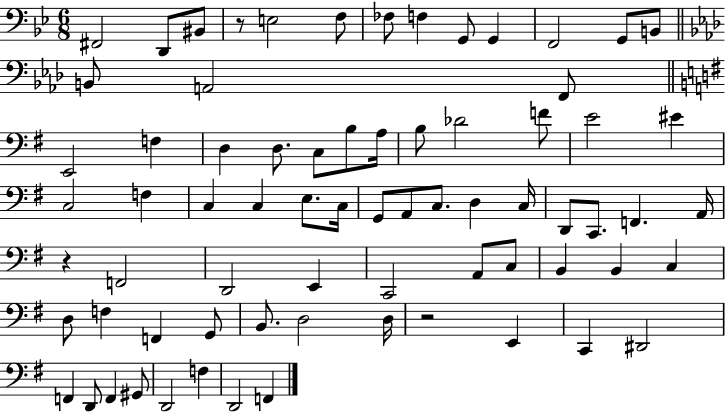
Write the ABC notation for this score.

X:1
T:
M:6/8
L:1/8
K:Bb clef=bass
^F,,4 D,, ^B,, | z =E,4 F, | _F, =F,2 G,, G,,2 | F,,4 G,, =B,, ||
K:Fm clef=bass
=B,, =A,,4 F,, ||
K:Em clef=bass
E,,4 =F,2 | D,2 D,3/2 C, B, A,/2 | B, _D4 =F | E4 ^E2 |
C,4 =F,2 | C,2 C,2 E,3/2 C,/2 | G,, A,, C,3/2 D,2 C,/2 | D,, C,,3/2 =F,,3 A,,/2 |
z2 =F,,4 | D,,4 E,,2 | C,,4 A,, C, | B,,2 B,,2 C,2 |
D, =F,2 =F,,2 G,, | B,,3/2 D,4 D,/2 | z4 E,,2 | C,,2 ^D,,4 |
=F,,2 D,, =F,,2 ^G,, | D,,4 =F,2 | D,,4 =F,,2 |]